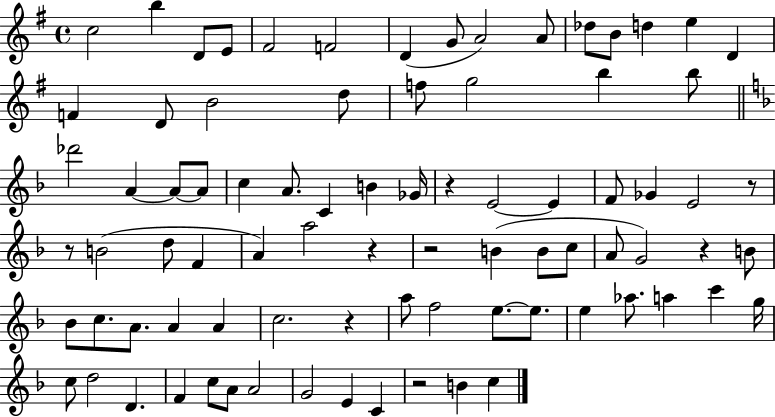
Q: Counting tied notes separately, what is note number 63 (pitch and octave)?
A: G5